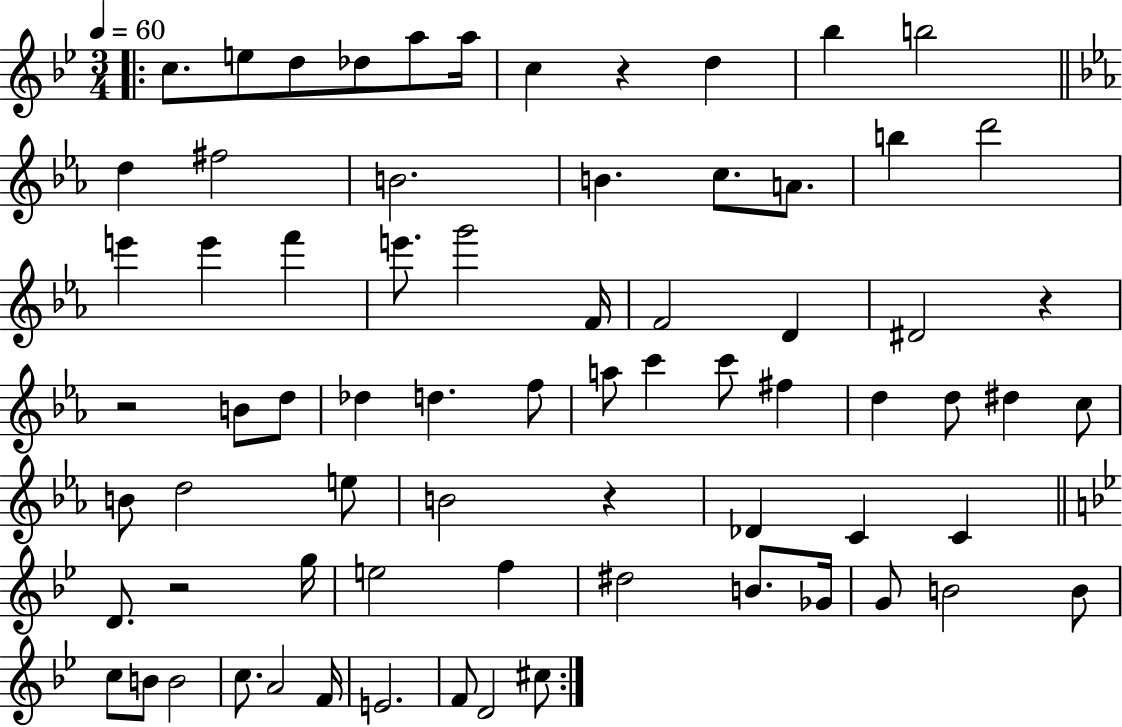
C5/e. E5/e D5/e Db5/e A5/e A5/s C5/q R/q D5/q Bb5/q B5/h D5/q F#5/h B4/h. B4/q. C5/e. A4/e. B5/q D6/h E6/q E6/q F6/q E6/e. G6/h F4/s F4/h D4/q D#4/h R/q R/h B4/e D5/e Db5/q D5/q. F5/e A5/e C6/q C6/e F#5/q D5/q D5/e D#5/q C5/e B4/e D5/h E5/e B4/h R/q Db4/q C4/q C4/q D4/e. R/h G5/s E5/h F5/q D#5/h B4/e. Gb4/s G4/e B4/h B4/e C5/e B4/e B4/h C5/e. A4/h F4/s E4/h. F4/e D4/h C#5/e